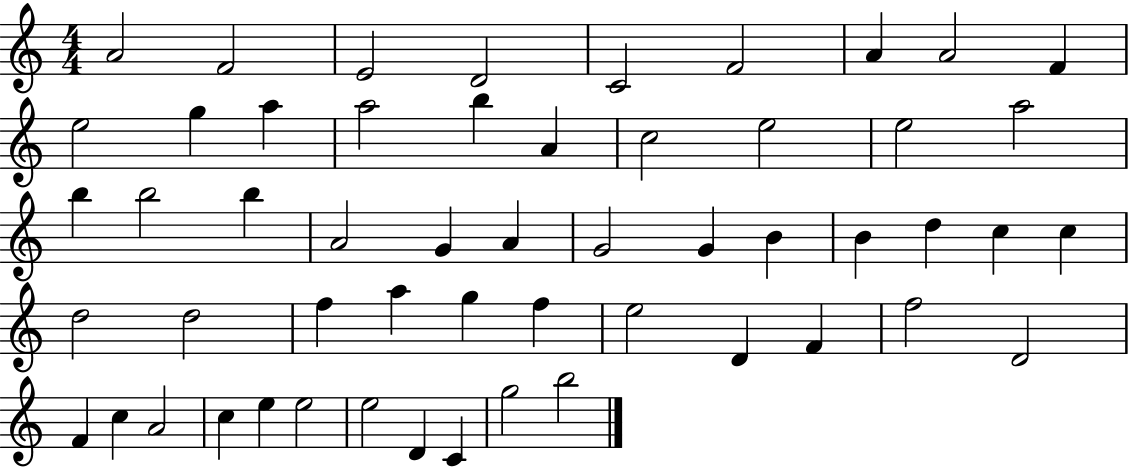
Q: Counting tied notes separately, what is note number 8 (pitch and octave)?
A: A4